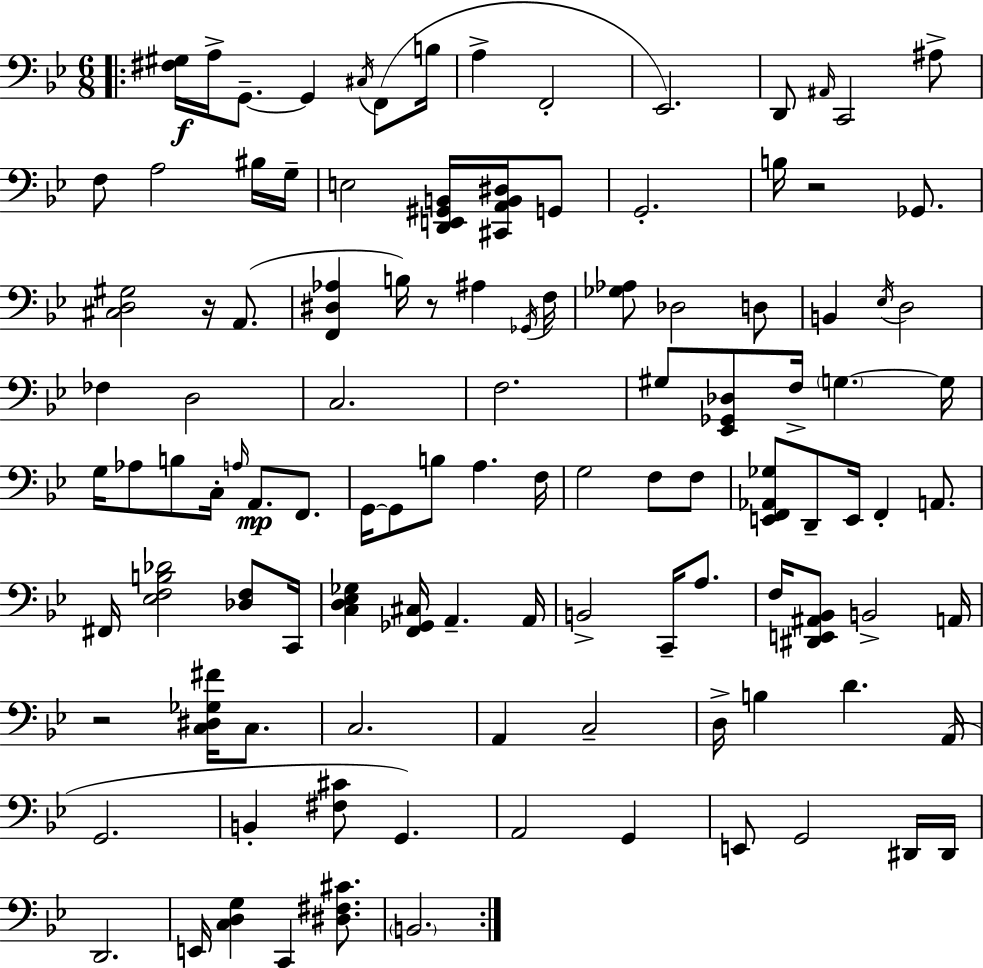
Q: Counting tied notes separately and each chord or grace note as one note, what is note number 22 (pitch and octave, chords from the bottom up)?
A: G2